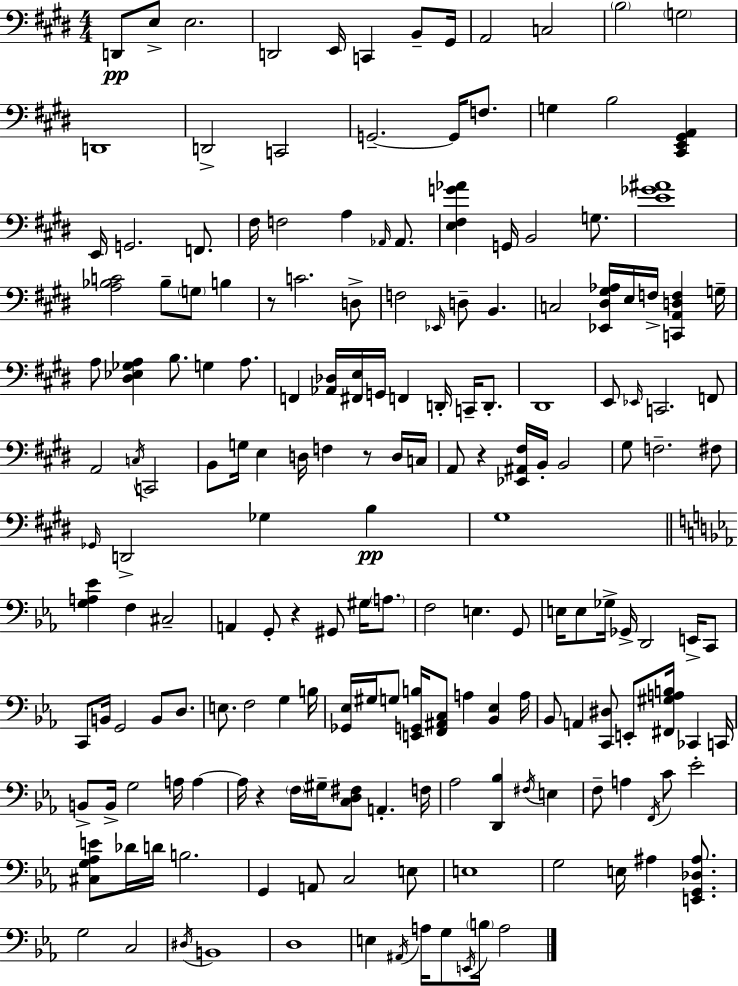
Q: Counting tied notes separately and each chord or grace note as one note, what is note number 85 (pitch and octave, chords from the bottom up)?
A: F#3